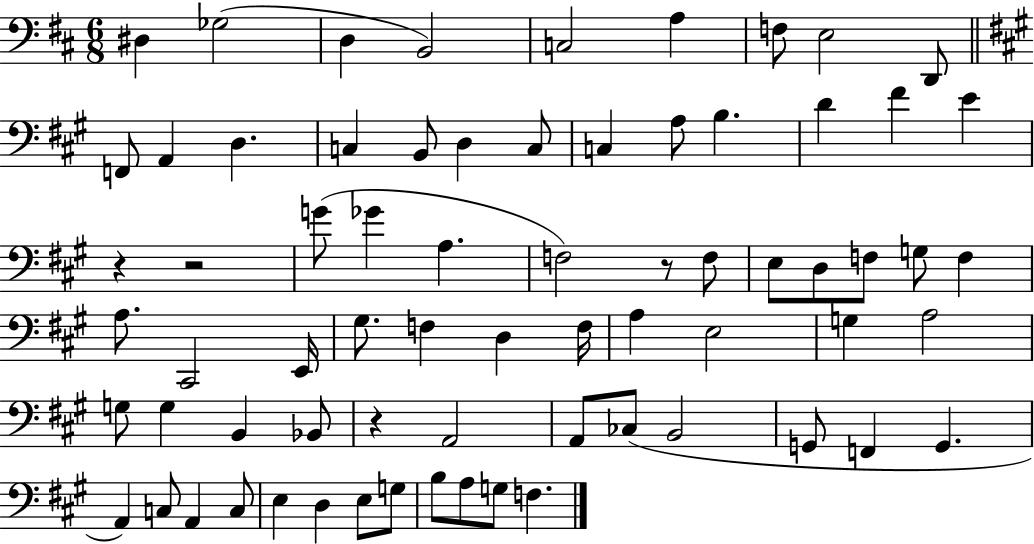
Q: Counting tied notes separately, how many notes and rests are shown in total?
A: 70